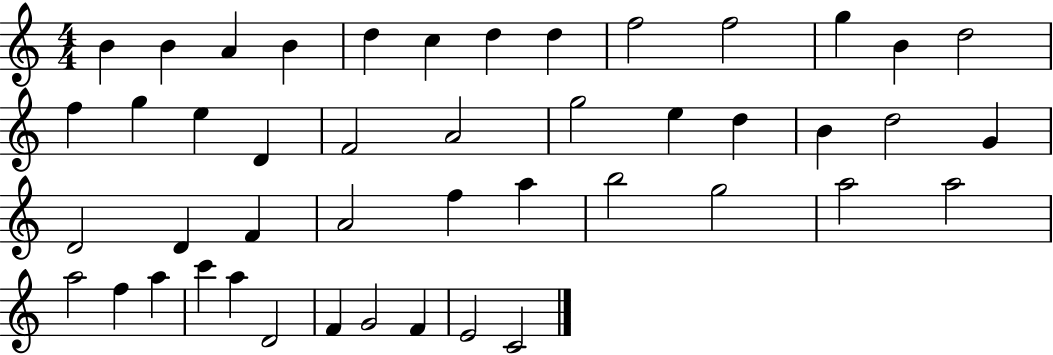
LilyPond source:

{
  \clef treble
  \numericTimeSignature
  \time 4/4
  \key c \major
  b'4 b'4 a'4 b'4 | d''4 c''4 d''4 d''4 | f''2 f''2 | g''4 b'4 d''2 | \break f''4 g''4 e''4 d'4 | f'2 a'2 | g''2 e''4 d''4 | b'4 d''2 g'4 | \break d'2 d'4 f'4 | a'2 f''4 a''4 | b''2 g''2 | a''2 a''2 | \break a''2 f''4 a''4 | c'''4 a''4 d'2 | f'4 g'2 f'4 | e'2 c'2 | \break \bar "|."
}